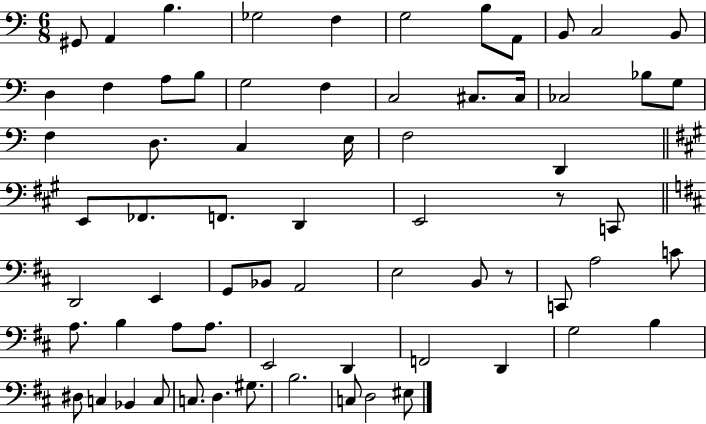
X:1
T:
M:6/8
L:1/8
K:C clef=bass
^G,, A,,2 B,3 | _G,4 F,2 | G,4 B, A,, | B,, C,4 B,, |
D,2 F,2 A, B, | G,4 F,2 | C,4 ^C,3/2 ^C,/2 | _C,4 _B, G, |
F,2 D,3/2 C,2 E,/2 | F,4 D,,2 ||
K:A clef=bass
E,, _F,,3/2 =F,,3/2 D,,2 | E,,4 z =C,, ||
K:D clef=bass
D,,4 E,,2 | G,, _B,, A,,4 | E,4 B,, z | =C,, A,4 =C |
A,3/2 B,2 A, A,3/2 | E,,4 D,,2 | =F,,4 D,,2 | G,4 B,2 |
^D, =C,2 _B,,2 =C, | =C,3/2 D,3 ^G,3/2 | B,6 | =C, D,4 ^E, |]